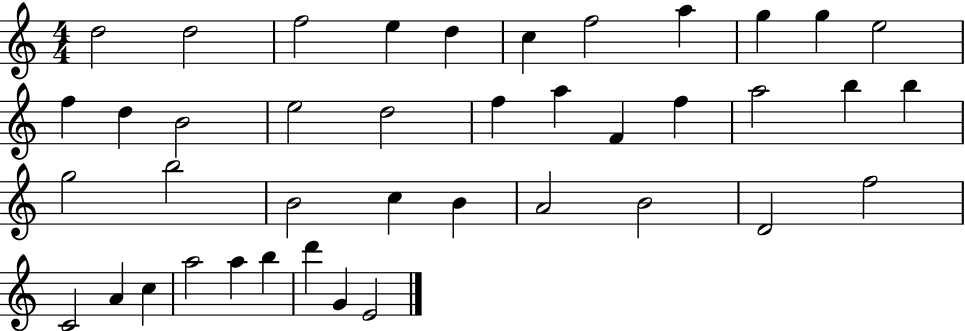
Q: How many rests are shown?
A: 0